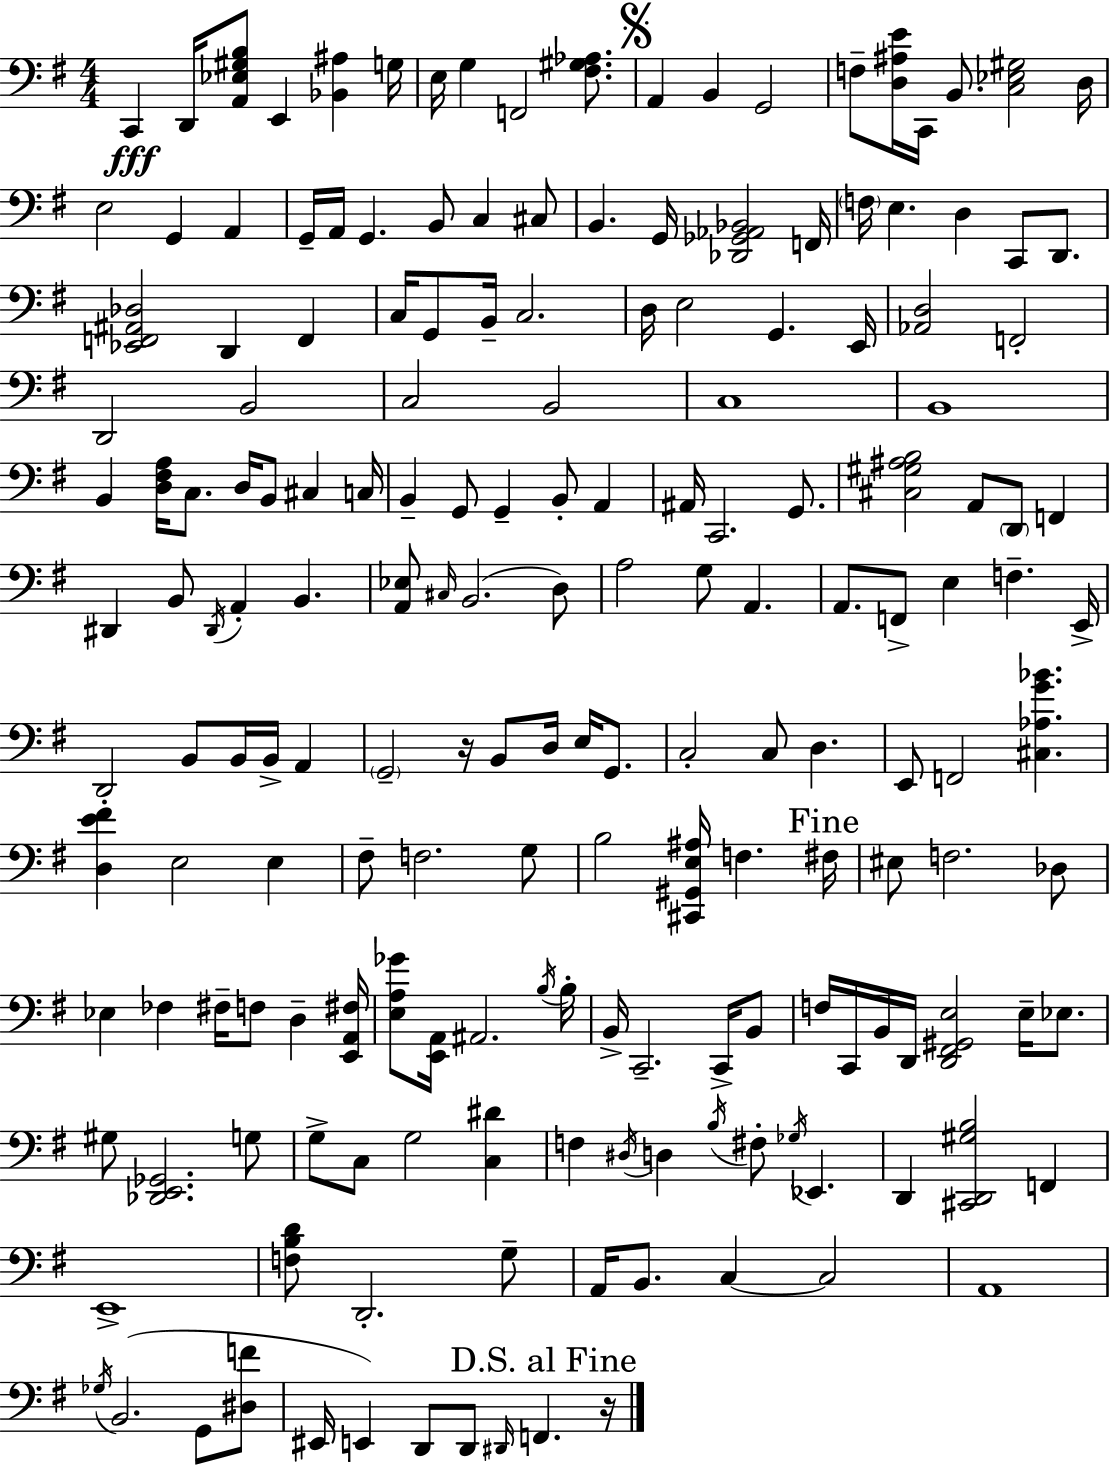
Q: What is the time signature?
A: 4/4